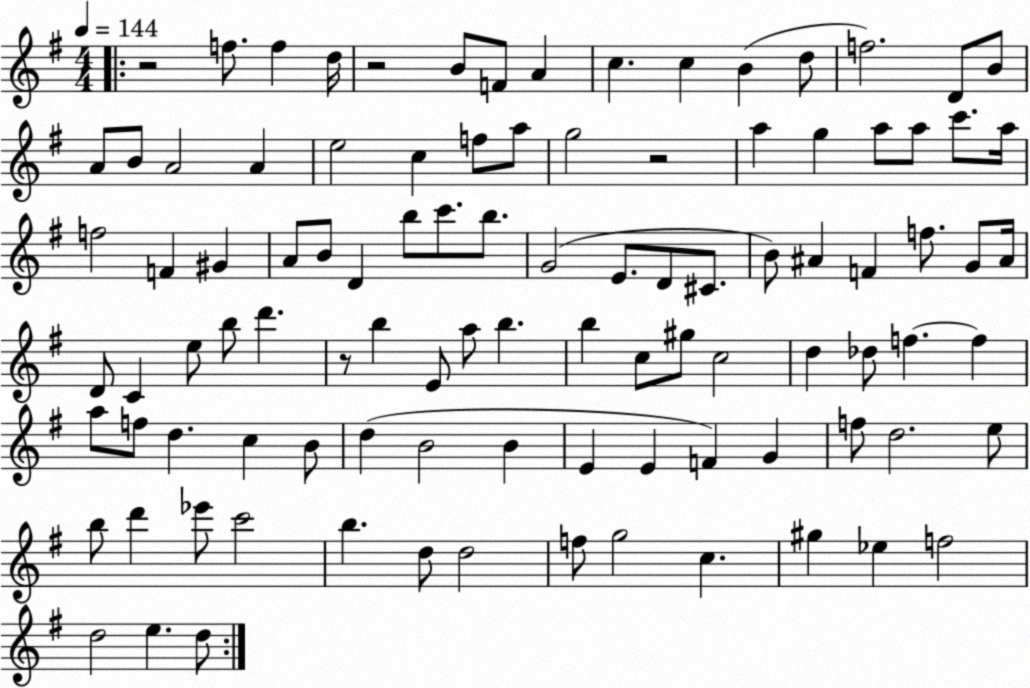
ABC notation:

X:1
T:
M:4/4
L:1/8
Q:1/4=144
K:G
|: z4 =f3/2 =f2 d/2 | z4 B =F A2 | c3 c2 (B2 d | =f6) D B |
A B A4 A2 | e4 c2 =f a | g4 z4 | a2 g2 a a c'3/2 a/2 |
=f4 =F2 ^G2 | A B D2 b c'3/2 b3/2 | (G4 E3/2 D ^C3/2 | B) ^A2 =F2 =f3/2 G ^A/2 |
D C2 e b d'3 | z b2 E a b3 | b2 c ^g c4 | d2 _d =f3- =f2 |
a =f d3 c2 B | (d2 B4 B2 | E2 E2 =F2) G2 | =f d6 e |
b d'2 _e' c'4 | b3 d d4 | =f g4 c3 | ^g2 _e2 =f4 |
d4 e3 d :|